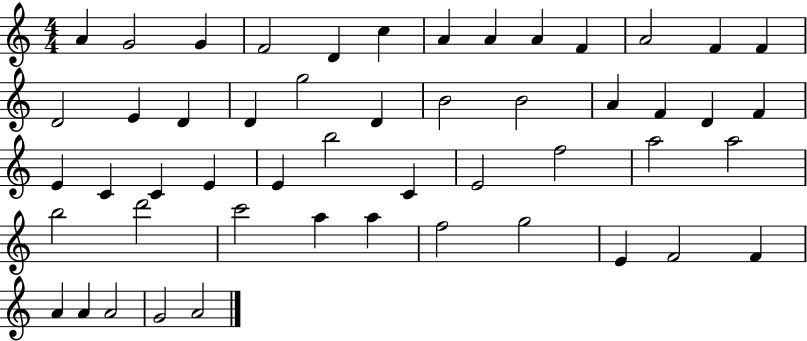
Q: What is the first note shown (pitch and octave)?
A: A4